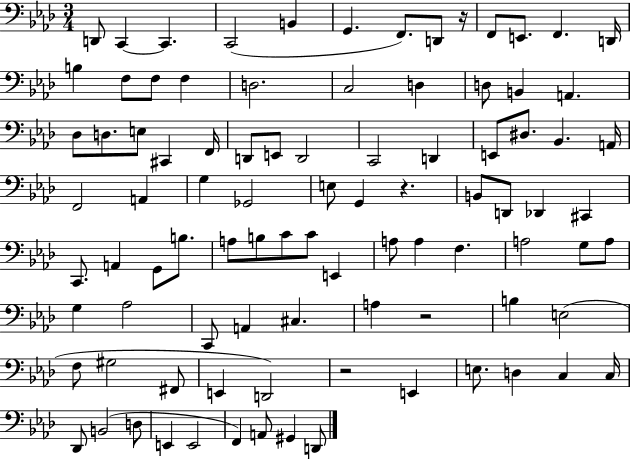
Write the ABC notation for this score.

X:1
T:
M:3/4
L:1/8
K:Ab clef=bass
=D,, C,,2- C,,3 | (C,,4 =B,,2 | G,,3 F,,3/2) =D,, z/2 | F,, =E,,3/2 F,,3 =D,,/2 |
=B,2 F, F, F,2 | =D,6 | C,4 =D,2 | =D, =B,,2 =A,,3 |
D, =D,3/2 =E, ^C,,2 F,,/2 | =D,, =E,, =D,,4 | C,,4 =D,,2 | =E,, ^D,3/2 B,,3 =A,,/2 |
F,,4 =A,,2 | G,2 _G,,4 | =E, G,,2 z3 | =B,, =D,, _D,,2 ^C,,2 |
C,,3/2 =A,,2 G,, =B,3/2 | =A, =B, C C =E,,2 | =A, =A,2 F,3 | =A,4 G, =A, |
G,2 A,4 | C,, =A,,2 ^C,3 | =A,2 z4 | =B,2 (=E,4 |
F, ^G,4 ^F,, | =E,,2 =D,,4) | z4 =E,,2 | =E,3/2 =D,2 C,2 C,/2 |
D,, (=B,,4 =D, | =E,,2 =E,,4 | F,,2) =A,, ^G,,2 =D,, |]